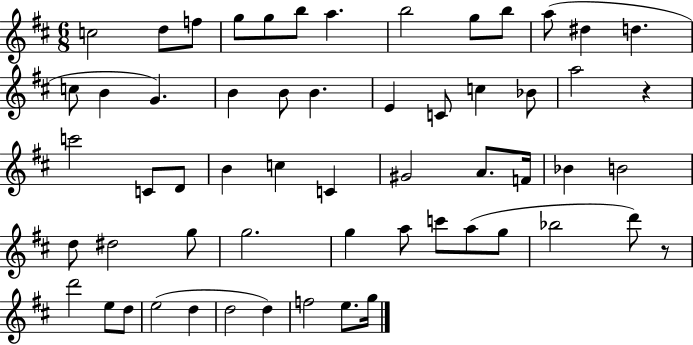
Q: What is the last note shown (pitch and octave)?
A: G5